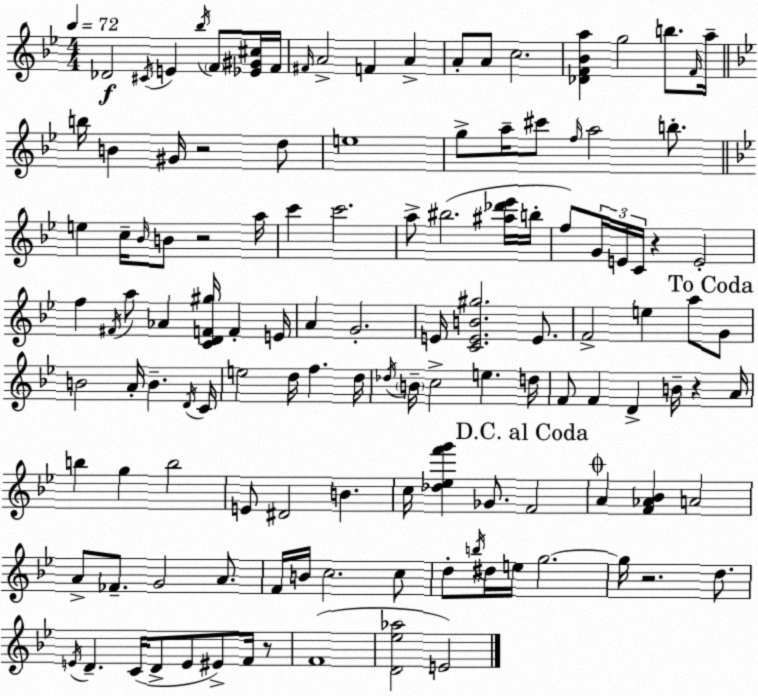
X:1
T:
M:4/4
L:1/8
Q:1/4=72
K:Gm
!f!_D4 {/^C/2} =E2 {/b/2} F [_E^G^c]/2 F/2 | {^F/2} !accent!A4 =F2 !accent!A2 | .A A c6 | [_DFBa]2 g4 =b3/2 {F/2} !tenuto!a/2 ||
K:Gm
=b/2 =B2 ^G/2 z4 d | =e8 | !accent!g !tenuto!a/2 ^c' {f/2} a4 .=b3/2 ||
K:Gm
=e2 !tenuto!c/2 {B/2} =B z4 a/2 | c'2 c'6 | !accent!a (^b6 [^a_d'e']/2 .=b/2 | f) (3G/2 =E/2 C/2 z2 .=E4 |
f2 {/^F/2} a _A2 [CD=F^g]/2 .=F2 =E/2 | A2 .G6 | =E/2 [C=E=B^g]6 =E3/2 | !accent!F4 =e2 a G "^To Coda"|
=B4 .A/2 !tenuto!=B3 {/D/2} C/2 | =e4 d/2 f3 d/2 | {/_d/2} !tenuto!=B/2 !accent!c4 =e3 =d/2 | F F2 !accent!D2 !tenuto!=B/2 z2 A/2 |
=b2 g2 =b4 | =E ^D4 =B3 | c/2 [_def'g']2 _G3/2 F4 "^D.C. al Coda"| !coda!A2 [F_AB]2 =A4 |
!accent!A !tenuto!_F3/2 G4 A3/2 | F/2 =B/2 c6 c | .d {/=b/2} ^d/2 =e/2 g6- | g/2 z6 d3/2 |
{/=E/2} !tenuto!D3 (C/2 !accent!D =E !accent!^E) F/2 z | (F8 | [De_a]4 =E4) |]